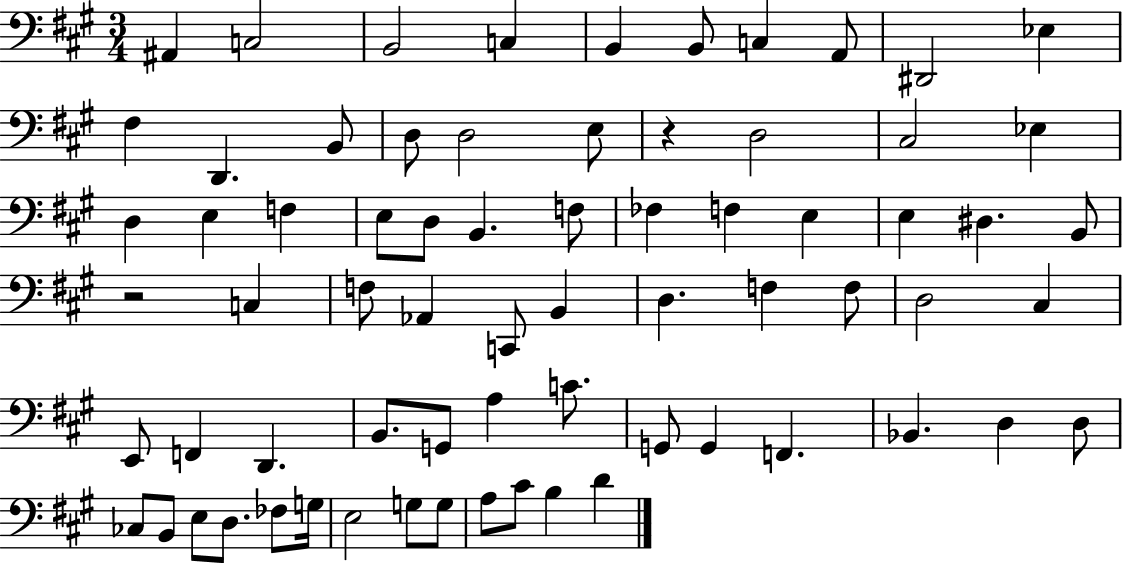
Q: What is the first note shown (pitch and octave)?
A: A#2